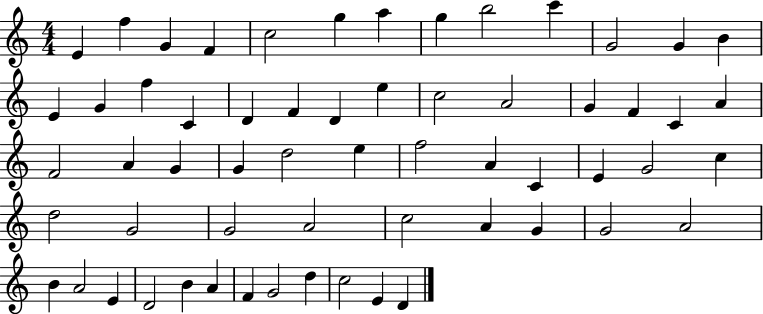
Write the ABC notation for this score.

X:1
T:
M:4/4
L:1/8
K:C
E2 f2 G2 F2 | c4 g2 a2 | g2 b4 c'2 | G4 G2 B2 |
E2 G2 f2 C2 | D2 F2 D2 e2 | c4 A4 | G2 F2 C2 A2 |
F4 A2 G2 | G2 d4 e2 | f4 A2 C2 | E2 G4 c2 |
d4 G4 | G4 A4 | c4 A2 G2 | G4 A4 |
B2 A4 E2 | D4 B2 A2 | F2 G4 d2 | c4 E2 D2 |]